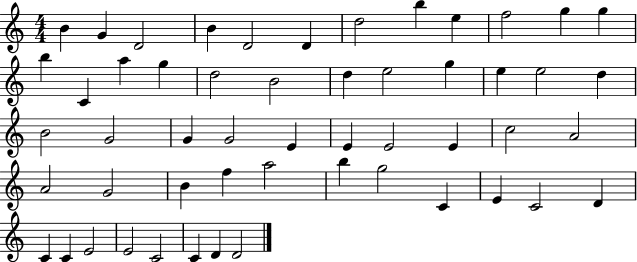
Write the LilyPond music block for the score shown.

{
  \clef treble
  \numericTimeSignature
  \time 4/4
  \key c \major
  b'4 g'4 d'2 | b'4 d'2 d'4 | d''2 b''4 e''4 | f''2 g''4 g''4 | \break b''4 c'4 a''4 g''4 | d''2 b'2 | d''4 e''2 g''4 | e''4 e''2 d''4 | \break b'2 g'2 | g'4 g'2 e'4 | e'4 e'2 e'4 | c''2 a'2 | \break a'2 g'2 | b'4 f''4 a''2 | b''4 g''2 c'4 | e'4 c'2 d'4 | \break c'4 c'4 e'2 | e'2 c'2 | c'4 d'4 d'2 | \bar "|."
}